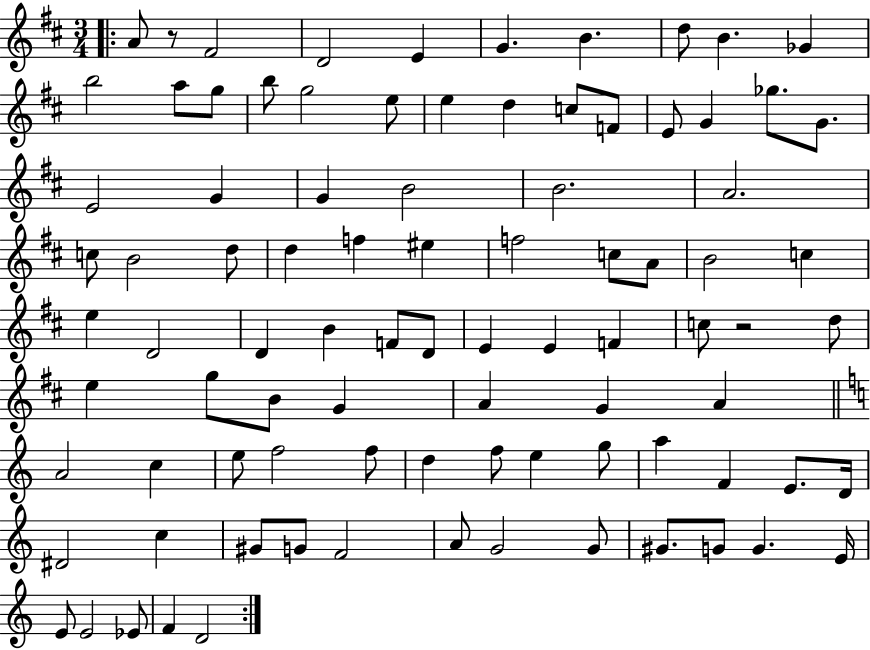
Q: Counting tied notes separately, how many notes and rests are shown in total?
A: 90